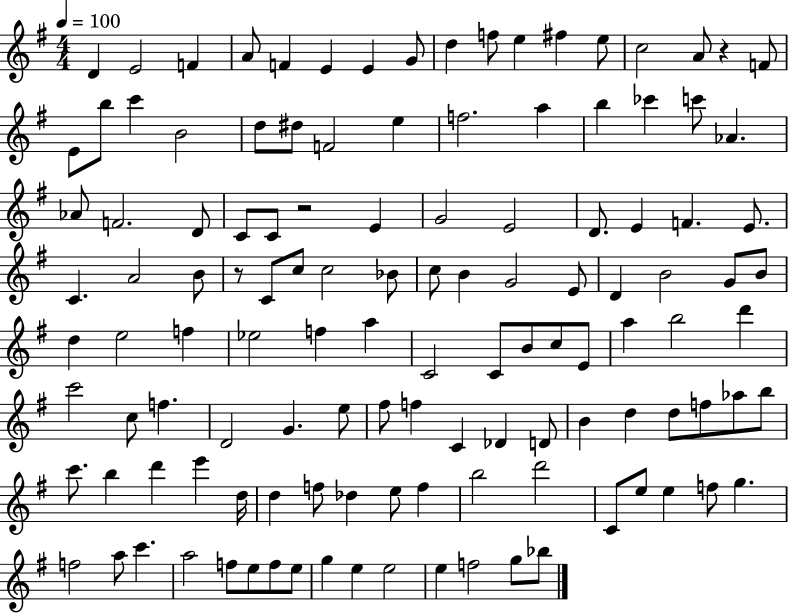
{
  \clef treble
  \numericTimeSignature
  \time 4/4
  \key g \major
  \tempo 4 = 100
  d'4 e'2 f'4 | a'8 f'4 e'4 e'4 g'8 | d''4 f''8 e''4 fis''4 e''8 | c''2 a'8 r4 f'8 | \break e'8 b''8 c'''4 b'2 | d''8 dis''8 f'2 e''4 | f''2. a''4 | b''4 ces'''4 c'''8 aes'4. | \break aes'8 f'2. d'8 | c'8 c'8 r2 e'4 | g'2 e'2 | d'8. e'4 f'4. e'8. | \break c'4. a'2 b'8 | r8 c'8 c''8 c''2 bes'8 | c''8 b'4 g'2 e'8 | d'4 b'2 g'8 b'8 | \break d''4 e''2 f''4 | ees''2 f''4 a''4 | c'2 c'8 b'8 c''8 e'8 | a''4 b''2 d'''4 | \break c'''2 c''8 f''4. | d'2 g'4. e''8 | fis''8 f''4 c'4 des'4 d'8 | b'4 d''4 d''8 f''8 aes''8 b''8 | \break c'''8. b''4 d'''4 e'''4 d''16 | d''4 f''8 des''4 e''8 f''4 | b''2 d'''2 | c'8 e''8 e''4 f''8 g''4. | \break f''2 a''8 c'''4. | a''2 f''8 e''8 f''8 e''8 | g''4 e''4 e''2 | e''4 f''2 g''8 bes''8 | \break \bar "|."
}